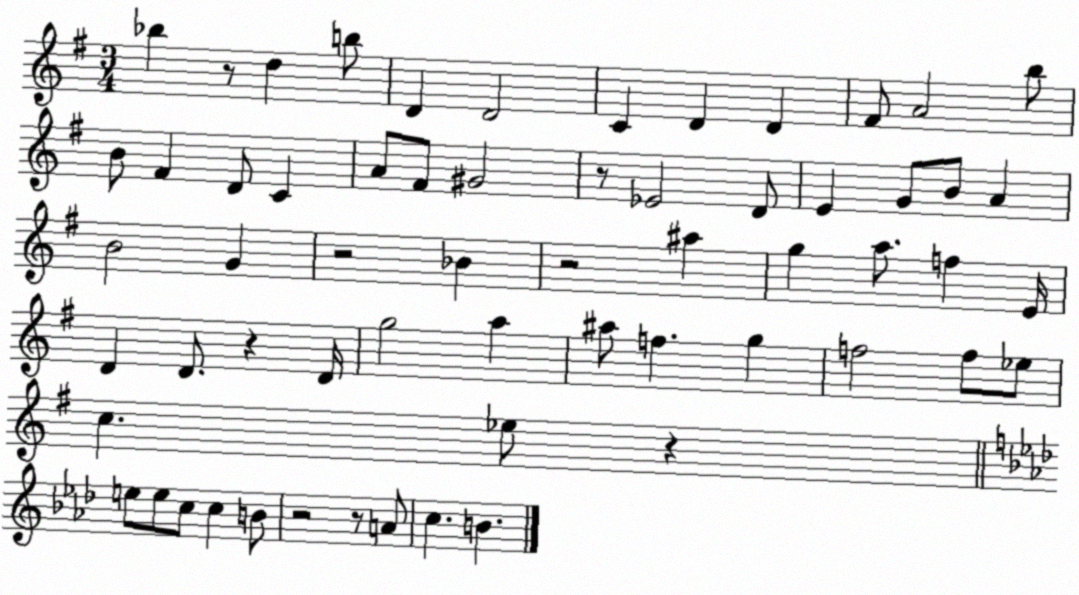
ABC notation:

X:1
T:
M:3/4
L:1/8
K:G
_b2 z d2 =b | D2 D4 | C2 D2 D2 | F A4 b |
B F2 D C2 | A F ^G4 | z _E4 D | E2 G B A2 |
B4 G2 | z4 _B2 | z4 ^a2 | g2 a3/2 =f2 E/2 |
D2 D3/2 z2 D/2 | g4 a2 | ^a =f3 g2 | =f4 =f _e |
c3 _e z2 ||
K:Ab
=e =e c c2 =B | z4 z =A | c3 =B3 |]